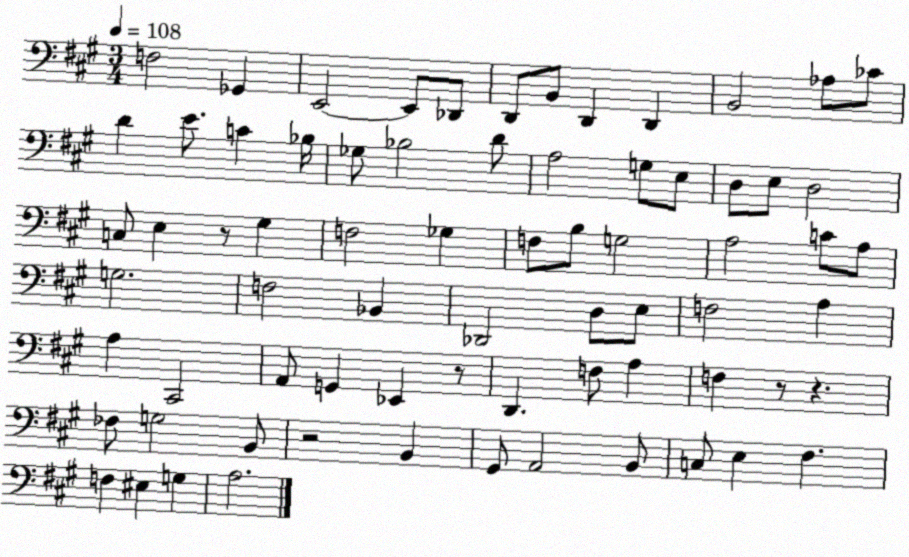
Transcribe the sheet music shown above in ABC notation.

X:1
T:
M:3/4
L:1/8
Q:1/4=108
K:A clef=bass
=F,4 _G,,2 | E,,4- E,, _D,, | D,, B,, D,,2 D,,2 | B,,4 _A, _C |
D2 E3/2 =C2 _B,/2 | _G, _B,4 D | A,4 =G, E, | D, E, D,4 |
=C, E,2 z G,2 | =F,4 _G,2 | =F, B, =G,4 | A,4 =C A, |
=G,6 | =F,4 _B,,2 | _D,,4 =D, E, | =F,4 A,2 |
A,2 C,,4 | A,, =G,,2 _E,,2 z | D,,3 =F, A,2 | =F,2 z z3 |
_F, =G,4 B,, | z4 B,,2 | G,, A,,4 B,, | =C, E,2 F,3 |
=F,2 ^E,2 =G,2 | A,6 |]